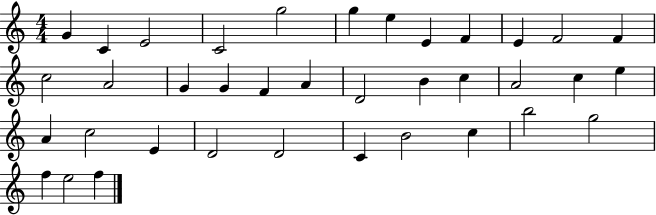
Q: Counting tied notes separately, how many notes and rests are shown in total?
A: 37